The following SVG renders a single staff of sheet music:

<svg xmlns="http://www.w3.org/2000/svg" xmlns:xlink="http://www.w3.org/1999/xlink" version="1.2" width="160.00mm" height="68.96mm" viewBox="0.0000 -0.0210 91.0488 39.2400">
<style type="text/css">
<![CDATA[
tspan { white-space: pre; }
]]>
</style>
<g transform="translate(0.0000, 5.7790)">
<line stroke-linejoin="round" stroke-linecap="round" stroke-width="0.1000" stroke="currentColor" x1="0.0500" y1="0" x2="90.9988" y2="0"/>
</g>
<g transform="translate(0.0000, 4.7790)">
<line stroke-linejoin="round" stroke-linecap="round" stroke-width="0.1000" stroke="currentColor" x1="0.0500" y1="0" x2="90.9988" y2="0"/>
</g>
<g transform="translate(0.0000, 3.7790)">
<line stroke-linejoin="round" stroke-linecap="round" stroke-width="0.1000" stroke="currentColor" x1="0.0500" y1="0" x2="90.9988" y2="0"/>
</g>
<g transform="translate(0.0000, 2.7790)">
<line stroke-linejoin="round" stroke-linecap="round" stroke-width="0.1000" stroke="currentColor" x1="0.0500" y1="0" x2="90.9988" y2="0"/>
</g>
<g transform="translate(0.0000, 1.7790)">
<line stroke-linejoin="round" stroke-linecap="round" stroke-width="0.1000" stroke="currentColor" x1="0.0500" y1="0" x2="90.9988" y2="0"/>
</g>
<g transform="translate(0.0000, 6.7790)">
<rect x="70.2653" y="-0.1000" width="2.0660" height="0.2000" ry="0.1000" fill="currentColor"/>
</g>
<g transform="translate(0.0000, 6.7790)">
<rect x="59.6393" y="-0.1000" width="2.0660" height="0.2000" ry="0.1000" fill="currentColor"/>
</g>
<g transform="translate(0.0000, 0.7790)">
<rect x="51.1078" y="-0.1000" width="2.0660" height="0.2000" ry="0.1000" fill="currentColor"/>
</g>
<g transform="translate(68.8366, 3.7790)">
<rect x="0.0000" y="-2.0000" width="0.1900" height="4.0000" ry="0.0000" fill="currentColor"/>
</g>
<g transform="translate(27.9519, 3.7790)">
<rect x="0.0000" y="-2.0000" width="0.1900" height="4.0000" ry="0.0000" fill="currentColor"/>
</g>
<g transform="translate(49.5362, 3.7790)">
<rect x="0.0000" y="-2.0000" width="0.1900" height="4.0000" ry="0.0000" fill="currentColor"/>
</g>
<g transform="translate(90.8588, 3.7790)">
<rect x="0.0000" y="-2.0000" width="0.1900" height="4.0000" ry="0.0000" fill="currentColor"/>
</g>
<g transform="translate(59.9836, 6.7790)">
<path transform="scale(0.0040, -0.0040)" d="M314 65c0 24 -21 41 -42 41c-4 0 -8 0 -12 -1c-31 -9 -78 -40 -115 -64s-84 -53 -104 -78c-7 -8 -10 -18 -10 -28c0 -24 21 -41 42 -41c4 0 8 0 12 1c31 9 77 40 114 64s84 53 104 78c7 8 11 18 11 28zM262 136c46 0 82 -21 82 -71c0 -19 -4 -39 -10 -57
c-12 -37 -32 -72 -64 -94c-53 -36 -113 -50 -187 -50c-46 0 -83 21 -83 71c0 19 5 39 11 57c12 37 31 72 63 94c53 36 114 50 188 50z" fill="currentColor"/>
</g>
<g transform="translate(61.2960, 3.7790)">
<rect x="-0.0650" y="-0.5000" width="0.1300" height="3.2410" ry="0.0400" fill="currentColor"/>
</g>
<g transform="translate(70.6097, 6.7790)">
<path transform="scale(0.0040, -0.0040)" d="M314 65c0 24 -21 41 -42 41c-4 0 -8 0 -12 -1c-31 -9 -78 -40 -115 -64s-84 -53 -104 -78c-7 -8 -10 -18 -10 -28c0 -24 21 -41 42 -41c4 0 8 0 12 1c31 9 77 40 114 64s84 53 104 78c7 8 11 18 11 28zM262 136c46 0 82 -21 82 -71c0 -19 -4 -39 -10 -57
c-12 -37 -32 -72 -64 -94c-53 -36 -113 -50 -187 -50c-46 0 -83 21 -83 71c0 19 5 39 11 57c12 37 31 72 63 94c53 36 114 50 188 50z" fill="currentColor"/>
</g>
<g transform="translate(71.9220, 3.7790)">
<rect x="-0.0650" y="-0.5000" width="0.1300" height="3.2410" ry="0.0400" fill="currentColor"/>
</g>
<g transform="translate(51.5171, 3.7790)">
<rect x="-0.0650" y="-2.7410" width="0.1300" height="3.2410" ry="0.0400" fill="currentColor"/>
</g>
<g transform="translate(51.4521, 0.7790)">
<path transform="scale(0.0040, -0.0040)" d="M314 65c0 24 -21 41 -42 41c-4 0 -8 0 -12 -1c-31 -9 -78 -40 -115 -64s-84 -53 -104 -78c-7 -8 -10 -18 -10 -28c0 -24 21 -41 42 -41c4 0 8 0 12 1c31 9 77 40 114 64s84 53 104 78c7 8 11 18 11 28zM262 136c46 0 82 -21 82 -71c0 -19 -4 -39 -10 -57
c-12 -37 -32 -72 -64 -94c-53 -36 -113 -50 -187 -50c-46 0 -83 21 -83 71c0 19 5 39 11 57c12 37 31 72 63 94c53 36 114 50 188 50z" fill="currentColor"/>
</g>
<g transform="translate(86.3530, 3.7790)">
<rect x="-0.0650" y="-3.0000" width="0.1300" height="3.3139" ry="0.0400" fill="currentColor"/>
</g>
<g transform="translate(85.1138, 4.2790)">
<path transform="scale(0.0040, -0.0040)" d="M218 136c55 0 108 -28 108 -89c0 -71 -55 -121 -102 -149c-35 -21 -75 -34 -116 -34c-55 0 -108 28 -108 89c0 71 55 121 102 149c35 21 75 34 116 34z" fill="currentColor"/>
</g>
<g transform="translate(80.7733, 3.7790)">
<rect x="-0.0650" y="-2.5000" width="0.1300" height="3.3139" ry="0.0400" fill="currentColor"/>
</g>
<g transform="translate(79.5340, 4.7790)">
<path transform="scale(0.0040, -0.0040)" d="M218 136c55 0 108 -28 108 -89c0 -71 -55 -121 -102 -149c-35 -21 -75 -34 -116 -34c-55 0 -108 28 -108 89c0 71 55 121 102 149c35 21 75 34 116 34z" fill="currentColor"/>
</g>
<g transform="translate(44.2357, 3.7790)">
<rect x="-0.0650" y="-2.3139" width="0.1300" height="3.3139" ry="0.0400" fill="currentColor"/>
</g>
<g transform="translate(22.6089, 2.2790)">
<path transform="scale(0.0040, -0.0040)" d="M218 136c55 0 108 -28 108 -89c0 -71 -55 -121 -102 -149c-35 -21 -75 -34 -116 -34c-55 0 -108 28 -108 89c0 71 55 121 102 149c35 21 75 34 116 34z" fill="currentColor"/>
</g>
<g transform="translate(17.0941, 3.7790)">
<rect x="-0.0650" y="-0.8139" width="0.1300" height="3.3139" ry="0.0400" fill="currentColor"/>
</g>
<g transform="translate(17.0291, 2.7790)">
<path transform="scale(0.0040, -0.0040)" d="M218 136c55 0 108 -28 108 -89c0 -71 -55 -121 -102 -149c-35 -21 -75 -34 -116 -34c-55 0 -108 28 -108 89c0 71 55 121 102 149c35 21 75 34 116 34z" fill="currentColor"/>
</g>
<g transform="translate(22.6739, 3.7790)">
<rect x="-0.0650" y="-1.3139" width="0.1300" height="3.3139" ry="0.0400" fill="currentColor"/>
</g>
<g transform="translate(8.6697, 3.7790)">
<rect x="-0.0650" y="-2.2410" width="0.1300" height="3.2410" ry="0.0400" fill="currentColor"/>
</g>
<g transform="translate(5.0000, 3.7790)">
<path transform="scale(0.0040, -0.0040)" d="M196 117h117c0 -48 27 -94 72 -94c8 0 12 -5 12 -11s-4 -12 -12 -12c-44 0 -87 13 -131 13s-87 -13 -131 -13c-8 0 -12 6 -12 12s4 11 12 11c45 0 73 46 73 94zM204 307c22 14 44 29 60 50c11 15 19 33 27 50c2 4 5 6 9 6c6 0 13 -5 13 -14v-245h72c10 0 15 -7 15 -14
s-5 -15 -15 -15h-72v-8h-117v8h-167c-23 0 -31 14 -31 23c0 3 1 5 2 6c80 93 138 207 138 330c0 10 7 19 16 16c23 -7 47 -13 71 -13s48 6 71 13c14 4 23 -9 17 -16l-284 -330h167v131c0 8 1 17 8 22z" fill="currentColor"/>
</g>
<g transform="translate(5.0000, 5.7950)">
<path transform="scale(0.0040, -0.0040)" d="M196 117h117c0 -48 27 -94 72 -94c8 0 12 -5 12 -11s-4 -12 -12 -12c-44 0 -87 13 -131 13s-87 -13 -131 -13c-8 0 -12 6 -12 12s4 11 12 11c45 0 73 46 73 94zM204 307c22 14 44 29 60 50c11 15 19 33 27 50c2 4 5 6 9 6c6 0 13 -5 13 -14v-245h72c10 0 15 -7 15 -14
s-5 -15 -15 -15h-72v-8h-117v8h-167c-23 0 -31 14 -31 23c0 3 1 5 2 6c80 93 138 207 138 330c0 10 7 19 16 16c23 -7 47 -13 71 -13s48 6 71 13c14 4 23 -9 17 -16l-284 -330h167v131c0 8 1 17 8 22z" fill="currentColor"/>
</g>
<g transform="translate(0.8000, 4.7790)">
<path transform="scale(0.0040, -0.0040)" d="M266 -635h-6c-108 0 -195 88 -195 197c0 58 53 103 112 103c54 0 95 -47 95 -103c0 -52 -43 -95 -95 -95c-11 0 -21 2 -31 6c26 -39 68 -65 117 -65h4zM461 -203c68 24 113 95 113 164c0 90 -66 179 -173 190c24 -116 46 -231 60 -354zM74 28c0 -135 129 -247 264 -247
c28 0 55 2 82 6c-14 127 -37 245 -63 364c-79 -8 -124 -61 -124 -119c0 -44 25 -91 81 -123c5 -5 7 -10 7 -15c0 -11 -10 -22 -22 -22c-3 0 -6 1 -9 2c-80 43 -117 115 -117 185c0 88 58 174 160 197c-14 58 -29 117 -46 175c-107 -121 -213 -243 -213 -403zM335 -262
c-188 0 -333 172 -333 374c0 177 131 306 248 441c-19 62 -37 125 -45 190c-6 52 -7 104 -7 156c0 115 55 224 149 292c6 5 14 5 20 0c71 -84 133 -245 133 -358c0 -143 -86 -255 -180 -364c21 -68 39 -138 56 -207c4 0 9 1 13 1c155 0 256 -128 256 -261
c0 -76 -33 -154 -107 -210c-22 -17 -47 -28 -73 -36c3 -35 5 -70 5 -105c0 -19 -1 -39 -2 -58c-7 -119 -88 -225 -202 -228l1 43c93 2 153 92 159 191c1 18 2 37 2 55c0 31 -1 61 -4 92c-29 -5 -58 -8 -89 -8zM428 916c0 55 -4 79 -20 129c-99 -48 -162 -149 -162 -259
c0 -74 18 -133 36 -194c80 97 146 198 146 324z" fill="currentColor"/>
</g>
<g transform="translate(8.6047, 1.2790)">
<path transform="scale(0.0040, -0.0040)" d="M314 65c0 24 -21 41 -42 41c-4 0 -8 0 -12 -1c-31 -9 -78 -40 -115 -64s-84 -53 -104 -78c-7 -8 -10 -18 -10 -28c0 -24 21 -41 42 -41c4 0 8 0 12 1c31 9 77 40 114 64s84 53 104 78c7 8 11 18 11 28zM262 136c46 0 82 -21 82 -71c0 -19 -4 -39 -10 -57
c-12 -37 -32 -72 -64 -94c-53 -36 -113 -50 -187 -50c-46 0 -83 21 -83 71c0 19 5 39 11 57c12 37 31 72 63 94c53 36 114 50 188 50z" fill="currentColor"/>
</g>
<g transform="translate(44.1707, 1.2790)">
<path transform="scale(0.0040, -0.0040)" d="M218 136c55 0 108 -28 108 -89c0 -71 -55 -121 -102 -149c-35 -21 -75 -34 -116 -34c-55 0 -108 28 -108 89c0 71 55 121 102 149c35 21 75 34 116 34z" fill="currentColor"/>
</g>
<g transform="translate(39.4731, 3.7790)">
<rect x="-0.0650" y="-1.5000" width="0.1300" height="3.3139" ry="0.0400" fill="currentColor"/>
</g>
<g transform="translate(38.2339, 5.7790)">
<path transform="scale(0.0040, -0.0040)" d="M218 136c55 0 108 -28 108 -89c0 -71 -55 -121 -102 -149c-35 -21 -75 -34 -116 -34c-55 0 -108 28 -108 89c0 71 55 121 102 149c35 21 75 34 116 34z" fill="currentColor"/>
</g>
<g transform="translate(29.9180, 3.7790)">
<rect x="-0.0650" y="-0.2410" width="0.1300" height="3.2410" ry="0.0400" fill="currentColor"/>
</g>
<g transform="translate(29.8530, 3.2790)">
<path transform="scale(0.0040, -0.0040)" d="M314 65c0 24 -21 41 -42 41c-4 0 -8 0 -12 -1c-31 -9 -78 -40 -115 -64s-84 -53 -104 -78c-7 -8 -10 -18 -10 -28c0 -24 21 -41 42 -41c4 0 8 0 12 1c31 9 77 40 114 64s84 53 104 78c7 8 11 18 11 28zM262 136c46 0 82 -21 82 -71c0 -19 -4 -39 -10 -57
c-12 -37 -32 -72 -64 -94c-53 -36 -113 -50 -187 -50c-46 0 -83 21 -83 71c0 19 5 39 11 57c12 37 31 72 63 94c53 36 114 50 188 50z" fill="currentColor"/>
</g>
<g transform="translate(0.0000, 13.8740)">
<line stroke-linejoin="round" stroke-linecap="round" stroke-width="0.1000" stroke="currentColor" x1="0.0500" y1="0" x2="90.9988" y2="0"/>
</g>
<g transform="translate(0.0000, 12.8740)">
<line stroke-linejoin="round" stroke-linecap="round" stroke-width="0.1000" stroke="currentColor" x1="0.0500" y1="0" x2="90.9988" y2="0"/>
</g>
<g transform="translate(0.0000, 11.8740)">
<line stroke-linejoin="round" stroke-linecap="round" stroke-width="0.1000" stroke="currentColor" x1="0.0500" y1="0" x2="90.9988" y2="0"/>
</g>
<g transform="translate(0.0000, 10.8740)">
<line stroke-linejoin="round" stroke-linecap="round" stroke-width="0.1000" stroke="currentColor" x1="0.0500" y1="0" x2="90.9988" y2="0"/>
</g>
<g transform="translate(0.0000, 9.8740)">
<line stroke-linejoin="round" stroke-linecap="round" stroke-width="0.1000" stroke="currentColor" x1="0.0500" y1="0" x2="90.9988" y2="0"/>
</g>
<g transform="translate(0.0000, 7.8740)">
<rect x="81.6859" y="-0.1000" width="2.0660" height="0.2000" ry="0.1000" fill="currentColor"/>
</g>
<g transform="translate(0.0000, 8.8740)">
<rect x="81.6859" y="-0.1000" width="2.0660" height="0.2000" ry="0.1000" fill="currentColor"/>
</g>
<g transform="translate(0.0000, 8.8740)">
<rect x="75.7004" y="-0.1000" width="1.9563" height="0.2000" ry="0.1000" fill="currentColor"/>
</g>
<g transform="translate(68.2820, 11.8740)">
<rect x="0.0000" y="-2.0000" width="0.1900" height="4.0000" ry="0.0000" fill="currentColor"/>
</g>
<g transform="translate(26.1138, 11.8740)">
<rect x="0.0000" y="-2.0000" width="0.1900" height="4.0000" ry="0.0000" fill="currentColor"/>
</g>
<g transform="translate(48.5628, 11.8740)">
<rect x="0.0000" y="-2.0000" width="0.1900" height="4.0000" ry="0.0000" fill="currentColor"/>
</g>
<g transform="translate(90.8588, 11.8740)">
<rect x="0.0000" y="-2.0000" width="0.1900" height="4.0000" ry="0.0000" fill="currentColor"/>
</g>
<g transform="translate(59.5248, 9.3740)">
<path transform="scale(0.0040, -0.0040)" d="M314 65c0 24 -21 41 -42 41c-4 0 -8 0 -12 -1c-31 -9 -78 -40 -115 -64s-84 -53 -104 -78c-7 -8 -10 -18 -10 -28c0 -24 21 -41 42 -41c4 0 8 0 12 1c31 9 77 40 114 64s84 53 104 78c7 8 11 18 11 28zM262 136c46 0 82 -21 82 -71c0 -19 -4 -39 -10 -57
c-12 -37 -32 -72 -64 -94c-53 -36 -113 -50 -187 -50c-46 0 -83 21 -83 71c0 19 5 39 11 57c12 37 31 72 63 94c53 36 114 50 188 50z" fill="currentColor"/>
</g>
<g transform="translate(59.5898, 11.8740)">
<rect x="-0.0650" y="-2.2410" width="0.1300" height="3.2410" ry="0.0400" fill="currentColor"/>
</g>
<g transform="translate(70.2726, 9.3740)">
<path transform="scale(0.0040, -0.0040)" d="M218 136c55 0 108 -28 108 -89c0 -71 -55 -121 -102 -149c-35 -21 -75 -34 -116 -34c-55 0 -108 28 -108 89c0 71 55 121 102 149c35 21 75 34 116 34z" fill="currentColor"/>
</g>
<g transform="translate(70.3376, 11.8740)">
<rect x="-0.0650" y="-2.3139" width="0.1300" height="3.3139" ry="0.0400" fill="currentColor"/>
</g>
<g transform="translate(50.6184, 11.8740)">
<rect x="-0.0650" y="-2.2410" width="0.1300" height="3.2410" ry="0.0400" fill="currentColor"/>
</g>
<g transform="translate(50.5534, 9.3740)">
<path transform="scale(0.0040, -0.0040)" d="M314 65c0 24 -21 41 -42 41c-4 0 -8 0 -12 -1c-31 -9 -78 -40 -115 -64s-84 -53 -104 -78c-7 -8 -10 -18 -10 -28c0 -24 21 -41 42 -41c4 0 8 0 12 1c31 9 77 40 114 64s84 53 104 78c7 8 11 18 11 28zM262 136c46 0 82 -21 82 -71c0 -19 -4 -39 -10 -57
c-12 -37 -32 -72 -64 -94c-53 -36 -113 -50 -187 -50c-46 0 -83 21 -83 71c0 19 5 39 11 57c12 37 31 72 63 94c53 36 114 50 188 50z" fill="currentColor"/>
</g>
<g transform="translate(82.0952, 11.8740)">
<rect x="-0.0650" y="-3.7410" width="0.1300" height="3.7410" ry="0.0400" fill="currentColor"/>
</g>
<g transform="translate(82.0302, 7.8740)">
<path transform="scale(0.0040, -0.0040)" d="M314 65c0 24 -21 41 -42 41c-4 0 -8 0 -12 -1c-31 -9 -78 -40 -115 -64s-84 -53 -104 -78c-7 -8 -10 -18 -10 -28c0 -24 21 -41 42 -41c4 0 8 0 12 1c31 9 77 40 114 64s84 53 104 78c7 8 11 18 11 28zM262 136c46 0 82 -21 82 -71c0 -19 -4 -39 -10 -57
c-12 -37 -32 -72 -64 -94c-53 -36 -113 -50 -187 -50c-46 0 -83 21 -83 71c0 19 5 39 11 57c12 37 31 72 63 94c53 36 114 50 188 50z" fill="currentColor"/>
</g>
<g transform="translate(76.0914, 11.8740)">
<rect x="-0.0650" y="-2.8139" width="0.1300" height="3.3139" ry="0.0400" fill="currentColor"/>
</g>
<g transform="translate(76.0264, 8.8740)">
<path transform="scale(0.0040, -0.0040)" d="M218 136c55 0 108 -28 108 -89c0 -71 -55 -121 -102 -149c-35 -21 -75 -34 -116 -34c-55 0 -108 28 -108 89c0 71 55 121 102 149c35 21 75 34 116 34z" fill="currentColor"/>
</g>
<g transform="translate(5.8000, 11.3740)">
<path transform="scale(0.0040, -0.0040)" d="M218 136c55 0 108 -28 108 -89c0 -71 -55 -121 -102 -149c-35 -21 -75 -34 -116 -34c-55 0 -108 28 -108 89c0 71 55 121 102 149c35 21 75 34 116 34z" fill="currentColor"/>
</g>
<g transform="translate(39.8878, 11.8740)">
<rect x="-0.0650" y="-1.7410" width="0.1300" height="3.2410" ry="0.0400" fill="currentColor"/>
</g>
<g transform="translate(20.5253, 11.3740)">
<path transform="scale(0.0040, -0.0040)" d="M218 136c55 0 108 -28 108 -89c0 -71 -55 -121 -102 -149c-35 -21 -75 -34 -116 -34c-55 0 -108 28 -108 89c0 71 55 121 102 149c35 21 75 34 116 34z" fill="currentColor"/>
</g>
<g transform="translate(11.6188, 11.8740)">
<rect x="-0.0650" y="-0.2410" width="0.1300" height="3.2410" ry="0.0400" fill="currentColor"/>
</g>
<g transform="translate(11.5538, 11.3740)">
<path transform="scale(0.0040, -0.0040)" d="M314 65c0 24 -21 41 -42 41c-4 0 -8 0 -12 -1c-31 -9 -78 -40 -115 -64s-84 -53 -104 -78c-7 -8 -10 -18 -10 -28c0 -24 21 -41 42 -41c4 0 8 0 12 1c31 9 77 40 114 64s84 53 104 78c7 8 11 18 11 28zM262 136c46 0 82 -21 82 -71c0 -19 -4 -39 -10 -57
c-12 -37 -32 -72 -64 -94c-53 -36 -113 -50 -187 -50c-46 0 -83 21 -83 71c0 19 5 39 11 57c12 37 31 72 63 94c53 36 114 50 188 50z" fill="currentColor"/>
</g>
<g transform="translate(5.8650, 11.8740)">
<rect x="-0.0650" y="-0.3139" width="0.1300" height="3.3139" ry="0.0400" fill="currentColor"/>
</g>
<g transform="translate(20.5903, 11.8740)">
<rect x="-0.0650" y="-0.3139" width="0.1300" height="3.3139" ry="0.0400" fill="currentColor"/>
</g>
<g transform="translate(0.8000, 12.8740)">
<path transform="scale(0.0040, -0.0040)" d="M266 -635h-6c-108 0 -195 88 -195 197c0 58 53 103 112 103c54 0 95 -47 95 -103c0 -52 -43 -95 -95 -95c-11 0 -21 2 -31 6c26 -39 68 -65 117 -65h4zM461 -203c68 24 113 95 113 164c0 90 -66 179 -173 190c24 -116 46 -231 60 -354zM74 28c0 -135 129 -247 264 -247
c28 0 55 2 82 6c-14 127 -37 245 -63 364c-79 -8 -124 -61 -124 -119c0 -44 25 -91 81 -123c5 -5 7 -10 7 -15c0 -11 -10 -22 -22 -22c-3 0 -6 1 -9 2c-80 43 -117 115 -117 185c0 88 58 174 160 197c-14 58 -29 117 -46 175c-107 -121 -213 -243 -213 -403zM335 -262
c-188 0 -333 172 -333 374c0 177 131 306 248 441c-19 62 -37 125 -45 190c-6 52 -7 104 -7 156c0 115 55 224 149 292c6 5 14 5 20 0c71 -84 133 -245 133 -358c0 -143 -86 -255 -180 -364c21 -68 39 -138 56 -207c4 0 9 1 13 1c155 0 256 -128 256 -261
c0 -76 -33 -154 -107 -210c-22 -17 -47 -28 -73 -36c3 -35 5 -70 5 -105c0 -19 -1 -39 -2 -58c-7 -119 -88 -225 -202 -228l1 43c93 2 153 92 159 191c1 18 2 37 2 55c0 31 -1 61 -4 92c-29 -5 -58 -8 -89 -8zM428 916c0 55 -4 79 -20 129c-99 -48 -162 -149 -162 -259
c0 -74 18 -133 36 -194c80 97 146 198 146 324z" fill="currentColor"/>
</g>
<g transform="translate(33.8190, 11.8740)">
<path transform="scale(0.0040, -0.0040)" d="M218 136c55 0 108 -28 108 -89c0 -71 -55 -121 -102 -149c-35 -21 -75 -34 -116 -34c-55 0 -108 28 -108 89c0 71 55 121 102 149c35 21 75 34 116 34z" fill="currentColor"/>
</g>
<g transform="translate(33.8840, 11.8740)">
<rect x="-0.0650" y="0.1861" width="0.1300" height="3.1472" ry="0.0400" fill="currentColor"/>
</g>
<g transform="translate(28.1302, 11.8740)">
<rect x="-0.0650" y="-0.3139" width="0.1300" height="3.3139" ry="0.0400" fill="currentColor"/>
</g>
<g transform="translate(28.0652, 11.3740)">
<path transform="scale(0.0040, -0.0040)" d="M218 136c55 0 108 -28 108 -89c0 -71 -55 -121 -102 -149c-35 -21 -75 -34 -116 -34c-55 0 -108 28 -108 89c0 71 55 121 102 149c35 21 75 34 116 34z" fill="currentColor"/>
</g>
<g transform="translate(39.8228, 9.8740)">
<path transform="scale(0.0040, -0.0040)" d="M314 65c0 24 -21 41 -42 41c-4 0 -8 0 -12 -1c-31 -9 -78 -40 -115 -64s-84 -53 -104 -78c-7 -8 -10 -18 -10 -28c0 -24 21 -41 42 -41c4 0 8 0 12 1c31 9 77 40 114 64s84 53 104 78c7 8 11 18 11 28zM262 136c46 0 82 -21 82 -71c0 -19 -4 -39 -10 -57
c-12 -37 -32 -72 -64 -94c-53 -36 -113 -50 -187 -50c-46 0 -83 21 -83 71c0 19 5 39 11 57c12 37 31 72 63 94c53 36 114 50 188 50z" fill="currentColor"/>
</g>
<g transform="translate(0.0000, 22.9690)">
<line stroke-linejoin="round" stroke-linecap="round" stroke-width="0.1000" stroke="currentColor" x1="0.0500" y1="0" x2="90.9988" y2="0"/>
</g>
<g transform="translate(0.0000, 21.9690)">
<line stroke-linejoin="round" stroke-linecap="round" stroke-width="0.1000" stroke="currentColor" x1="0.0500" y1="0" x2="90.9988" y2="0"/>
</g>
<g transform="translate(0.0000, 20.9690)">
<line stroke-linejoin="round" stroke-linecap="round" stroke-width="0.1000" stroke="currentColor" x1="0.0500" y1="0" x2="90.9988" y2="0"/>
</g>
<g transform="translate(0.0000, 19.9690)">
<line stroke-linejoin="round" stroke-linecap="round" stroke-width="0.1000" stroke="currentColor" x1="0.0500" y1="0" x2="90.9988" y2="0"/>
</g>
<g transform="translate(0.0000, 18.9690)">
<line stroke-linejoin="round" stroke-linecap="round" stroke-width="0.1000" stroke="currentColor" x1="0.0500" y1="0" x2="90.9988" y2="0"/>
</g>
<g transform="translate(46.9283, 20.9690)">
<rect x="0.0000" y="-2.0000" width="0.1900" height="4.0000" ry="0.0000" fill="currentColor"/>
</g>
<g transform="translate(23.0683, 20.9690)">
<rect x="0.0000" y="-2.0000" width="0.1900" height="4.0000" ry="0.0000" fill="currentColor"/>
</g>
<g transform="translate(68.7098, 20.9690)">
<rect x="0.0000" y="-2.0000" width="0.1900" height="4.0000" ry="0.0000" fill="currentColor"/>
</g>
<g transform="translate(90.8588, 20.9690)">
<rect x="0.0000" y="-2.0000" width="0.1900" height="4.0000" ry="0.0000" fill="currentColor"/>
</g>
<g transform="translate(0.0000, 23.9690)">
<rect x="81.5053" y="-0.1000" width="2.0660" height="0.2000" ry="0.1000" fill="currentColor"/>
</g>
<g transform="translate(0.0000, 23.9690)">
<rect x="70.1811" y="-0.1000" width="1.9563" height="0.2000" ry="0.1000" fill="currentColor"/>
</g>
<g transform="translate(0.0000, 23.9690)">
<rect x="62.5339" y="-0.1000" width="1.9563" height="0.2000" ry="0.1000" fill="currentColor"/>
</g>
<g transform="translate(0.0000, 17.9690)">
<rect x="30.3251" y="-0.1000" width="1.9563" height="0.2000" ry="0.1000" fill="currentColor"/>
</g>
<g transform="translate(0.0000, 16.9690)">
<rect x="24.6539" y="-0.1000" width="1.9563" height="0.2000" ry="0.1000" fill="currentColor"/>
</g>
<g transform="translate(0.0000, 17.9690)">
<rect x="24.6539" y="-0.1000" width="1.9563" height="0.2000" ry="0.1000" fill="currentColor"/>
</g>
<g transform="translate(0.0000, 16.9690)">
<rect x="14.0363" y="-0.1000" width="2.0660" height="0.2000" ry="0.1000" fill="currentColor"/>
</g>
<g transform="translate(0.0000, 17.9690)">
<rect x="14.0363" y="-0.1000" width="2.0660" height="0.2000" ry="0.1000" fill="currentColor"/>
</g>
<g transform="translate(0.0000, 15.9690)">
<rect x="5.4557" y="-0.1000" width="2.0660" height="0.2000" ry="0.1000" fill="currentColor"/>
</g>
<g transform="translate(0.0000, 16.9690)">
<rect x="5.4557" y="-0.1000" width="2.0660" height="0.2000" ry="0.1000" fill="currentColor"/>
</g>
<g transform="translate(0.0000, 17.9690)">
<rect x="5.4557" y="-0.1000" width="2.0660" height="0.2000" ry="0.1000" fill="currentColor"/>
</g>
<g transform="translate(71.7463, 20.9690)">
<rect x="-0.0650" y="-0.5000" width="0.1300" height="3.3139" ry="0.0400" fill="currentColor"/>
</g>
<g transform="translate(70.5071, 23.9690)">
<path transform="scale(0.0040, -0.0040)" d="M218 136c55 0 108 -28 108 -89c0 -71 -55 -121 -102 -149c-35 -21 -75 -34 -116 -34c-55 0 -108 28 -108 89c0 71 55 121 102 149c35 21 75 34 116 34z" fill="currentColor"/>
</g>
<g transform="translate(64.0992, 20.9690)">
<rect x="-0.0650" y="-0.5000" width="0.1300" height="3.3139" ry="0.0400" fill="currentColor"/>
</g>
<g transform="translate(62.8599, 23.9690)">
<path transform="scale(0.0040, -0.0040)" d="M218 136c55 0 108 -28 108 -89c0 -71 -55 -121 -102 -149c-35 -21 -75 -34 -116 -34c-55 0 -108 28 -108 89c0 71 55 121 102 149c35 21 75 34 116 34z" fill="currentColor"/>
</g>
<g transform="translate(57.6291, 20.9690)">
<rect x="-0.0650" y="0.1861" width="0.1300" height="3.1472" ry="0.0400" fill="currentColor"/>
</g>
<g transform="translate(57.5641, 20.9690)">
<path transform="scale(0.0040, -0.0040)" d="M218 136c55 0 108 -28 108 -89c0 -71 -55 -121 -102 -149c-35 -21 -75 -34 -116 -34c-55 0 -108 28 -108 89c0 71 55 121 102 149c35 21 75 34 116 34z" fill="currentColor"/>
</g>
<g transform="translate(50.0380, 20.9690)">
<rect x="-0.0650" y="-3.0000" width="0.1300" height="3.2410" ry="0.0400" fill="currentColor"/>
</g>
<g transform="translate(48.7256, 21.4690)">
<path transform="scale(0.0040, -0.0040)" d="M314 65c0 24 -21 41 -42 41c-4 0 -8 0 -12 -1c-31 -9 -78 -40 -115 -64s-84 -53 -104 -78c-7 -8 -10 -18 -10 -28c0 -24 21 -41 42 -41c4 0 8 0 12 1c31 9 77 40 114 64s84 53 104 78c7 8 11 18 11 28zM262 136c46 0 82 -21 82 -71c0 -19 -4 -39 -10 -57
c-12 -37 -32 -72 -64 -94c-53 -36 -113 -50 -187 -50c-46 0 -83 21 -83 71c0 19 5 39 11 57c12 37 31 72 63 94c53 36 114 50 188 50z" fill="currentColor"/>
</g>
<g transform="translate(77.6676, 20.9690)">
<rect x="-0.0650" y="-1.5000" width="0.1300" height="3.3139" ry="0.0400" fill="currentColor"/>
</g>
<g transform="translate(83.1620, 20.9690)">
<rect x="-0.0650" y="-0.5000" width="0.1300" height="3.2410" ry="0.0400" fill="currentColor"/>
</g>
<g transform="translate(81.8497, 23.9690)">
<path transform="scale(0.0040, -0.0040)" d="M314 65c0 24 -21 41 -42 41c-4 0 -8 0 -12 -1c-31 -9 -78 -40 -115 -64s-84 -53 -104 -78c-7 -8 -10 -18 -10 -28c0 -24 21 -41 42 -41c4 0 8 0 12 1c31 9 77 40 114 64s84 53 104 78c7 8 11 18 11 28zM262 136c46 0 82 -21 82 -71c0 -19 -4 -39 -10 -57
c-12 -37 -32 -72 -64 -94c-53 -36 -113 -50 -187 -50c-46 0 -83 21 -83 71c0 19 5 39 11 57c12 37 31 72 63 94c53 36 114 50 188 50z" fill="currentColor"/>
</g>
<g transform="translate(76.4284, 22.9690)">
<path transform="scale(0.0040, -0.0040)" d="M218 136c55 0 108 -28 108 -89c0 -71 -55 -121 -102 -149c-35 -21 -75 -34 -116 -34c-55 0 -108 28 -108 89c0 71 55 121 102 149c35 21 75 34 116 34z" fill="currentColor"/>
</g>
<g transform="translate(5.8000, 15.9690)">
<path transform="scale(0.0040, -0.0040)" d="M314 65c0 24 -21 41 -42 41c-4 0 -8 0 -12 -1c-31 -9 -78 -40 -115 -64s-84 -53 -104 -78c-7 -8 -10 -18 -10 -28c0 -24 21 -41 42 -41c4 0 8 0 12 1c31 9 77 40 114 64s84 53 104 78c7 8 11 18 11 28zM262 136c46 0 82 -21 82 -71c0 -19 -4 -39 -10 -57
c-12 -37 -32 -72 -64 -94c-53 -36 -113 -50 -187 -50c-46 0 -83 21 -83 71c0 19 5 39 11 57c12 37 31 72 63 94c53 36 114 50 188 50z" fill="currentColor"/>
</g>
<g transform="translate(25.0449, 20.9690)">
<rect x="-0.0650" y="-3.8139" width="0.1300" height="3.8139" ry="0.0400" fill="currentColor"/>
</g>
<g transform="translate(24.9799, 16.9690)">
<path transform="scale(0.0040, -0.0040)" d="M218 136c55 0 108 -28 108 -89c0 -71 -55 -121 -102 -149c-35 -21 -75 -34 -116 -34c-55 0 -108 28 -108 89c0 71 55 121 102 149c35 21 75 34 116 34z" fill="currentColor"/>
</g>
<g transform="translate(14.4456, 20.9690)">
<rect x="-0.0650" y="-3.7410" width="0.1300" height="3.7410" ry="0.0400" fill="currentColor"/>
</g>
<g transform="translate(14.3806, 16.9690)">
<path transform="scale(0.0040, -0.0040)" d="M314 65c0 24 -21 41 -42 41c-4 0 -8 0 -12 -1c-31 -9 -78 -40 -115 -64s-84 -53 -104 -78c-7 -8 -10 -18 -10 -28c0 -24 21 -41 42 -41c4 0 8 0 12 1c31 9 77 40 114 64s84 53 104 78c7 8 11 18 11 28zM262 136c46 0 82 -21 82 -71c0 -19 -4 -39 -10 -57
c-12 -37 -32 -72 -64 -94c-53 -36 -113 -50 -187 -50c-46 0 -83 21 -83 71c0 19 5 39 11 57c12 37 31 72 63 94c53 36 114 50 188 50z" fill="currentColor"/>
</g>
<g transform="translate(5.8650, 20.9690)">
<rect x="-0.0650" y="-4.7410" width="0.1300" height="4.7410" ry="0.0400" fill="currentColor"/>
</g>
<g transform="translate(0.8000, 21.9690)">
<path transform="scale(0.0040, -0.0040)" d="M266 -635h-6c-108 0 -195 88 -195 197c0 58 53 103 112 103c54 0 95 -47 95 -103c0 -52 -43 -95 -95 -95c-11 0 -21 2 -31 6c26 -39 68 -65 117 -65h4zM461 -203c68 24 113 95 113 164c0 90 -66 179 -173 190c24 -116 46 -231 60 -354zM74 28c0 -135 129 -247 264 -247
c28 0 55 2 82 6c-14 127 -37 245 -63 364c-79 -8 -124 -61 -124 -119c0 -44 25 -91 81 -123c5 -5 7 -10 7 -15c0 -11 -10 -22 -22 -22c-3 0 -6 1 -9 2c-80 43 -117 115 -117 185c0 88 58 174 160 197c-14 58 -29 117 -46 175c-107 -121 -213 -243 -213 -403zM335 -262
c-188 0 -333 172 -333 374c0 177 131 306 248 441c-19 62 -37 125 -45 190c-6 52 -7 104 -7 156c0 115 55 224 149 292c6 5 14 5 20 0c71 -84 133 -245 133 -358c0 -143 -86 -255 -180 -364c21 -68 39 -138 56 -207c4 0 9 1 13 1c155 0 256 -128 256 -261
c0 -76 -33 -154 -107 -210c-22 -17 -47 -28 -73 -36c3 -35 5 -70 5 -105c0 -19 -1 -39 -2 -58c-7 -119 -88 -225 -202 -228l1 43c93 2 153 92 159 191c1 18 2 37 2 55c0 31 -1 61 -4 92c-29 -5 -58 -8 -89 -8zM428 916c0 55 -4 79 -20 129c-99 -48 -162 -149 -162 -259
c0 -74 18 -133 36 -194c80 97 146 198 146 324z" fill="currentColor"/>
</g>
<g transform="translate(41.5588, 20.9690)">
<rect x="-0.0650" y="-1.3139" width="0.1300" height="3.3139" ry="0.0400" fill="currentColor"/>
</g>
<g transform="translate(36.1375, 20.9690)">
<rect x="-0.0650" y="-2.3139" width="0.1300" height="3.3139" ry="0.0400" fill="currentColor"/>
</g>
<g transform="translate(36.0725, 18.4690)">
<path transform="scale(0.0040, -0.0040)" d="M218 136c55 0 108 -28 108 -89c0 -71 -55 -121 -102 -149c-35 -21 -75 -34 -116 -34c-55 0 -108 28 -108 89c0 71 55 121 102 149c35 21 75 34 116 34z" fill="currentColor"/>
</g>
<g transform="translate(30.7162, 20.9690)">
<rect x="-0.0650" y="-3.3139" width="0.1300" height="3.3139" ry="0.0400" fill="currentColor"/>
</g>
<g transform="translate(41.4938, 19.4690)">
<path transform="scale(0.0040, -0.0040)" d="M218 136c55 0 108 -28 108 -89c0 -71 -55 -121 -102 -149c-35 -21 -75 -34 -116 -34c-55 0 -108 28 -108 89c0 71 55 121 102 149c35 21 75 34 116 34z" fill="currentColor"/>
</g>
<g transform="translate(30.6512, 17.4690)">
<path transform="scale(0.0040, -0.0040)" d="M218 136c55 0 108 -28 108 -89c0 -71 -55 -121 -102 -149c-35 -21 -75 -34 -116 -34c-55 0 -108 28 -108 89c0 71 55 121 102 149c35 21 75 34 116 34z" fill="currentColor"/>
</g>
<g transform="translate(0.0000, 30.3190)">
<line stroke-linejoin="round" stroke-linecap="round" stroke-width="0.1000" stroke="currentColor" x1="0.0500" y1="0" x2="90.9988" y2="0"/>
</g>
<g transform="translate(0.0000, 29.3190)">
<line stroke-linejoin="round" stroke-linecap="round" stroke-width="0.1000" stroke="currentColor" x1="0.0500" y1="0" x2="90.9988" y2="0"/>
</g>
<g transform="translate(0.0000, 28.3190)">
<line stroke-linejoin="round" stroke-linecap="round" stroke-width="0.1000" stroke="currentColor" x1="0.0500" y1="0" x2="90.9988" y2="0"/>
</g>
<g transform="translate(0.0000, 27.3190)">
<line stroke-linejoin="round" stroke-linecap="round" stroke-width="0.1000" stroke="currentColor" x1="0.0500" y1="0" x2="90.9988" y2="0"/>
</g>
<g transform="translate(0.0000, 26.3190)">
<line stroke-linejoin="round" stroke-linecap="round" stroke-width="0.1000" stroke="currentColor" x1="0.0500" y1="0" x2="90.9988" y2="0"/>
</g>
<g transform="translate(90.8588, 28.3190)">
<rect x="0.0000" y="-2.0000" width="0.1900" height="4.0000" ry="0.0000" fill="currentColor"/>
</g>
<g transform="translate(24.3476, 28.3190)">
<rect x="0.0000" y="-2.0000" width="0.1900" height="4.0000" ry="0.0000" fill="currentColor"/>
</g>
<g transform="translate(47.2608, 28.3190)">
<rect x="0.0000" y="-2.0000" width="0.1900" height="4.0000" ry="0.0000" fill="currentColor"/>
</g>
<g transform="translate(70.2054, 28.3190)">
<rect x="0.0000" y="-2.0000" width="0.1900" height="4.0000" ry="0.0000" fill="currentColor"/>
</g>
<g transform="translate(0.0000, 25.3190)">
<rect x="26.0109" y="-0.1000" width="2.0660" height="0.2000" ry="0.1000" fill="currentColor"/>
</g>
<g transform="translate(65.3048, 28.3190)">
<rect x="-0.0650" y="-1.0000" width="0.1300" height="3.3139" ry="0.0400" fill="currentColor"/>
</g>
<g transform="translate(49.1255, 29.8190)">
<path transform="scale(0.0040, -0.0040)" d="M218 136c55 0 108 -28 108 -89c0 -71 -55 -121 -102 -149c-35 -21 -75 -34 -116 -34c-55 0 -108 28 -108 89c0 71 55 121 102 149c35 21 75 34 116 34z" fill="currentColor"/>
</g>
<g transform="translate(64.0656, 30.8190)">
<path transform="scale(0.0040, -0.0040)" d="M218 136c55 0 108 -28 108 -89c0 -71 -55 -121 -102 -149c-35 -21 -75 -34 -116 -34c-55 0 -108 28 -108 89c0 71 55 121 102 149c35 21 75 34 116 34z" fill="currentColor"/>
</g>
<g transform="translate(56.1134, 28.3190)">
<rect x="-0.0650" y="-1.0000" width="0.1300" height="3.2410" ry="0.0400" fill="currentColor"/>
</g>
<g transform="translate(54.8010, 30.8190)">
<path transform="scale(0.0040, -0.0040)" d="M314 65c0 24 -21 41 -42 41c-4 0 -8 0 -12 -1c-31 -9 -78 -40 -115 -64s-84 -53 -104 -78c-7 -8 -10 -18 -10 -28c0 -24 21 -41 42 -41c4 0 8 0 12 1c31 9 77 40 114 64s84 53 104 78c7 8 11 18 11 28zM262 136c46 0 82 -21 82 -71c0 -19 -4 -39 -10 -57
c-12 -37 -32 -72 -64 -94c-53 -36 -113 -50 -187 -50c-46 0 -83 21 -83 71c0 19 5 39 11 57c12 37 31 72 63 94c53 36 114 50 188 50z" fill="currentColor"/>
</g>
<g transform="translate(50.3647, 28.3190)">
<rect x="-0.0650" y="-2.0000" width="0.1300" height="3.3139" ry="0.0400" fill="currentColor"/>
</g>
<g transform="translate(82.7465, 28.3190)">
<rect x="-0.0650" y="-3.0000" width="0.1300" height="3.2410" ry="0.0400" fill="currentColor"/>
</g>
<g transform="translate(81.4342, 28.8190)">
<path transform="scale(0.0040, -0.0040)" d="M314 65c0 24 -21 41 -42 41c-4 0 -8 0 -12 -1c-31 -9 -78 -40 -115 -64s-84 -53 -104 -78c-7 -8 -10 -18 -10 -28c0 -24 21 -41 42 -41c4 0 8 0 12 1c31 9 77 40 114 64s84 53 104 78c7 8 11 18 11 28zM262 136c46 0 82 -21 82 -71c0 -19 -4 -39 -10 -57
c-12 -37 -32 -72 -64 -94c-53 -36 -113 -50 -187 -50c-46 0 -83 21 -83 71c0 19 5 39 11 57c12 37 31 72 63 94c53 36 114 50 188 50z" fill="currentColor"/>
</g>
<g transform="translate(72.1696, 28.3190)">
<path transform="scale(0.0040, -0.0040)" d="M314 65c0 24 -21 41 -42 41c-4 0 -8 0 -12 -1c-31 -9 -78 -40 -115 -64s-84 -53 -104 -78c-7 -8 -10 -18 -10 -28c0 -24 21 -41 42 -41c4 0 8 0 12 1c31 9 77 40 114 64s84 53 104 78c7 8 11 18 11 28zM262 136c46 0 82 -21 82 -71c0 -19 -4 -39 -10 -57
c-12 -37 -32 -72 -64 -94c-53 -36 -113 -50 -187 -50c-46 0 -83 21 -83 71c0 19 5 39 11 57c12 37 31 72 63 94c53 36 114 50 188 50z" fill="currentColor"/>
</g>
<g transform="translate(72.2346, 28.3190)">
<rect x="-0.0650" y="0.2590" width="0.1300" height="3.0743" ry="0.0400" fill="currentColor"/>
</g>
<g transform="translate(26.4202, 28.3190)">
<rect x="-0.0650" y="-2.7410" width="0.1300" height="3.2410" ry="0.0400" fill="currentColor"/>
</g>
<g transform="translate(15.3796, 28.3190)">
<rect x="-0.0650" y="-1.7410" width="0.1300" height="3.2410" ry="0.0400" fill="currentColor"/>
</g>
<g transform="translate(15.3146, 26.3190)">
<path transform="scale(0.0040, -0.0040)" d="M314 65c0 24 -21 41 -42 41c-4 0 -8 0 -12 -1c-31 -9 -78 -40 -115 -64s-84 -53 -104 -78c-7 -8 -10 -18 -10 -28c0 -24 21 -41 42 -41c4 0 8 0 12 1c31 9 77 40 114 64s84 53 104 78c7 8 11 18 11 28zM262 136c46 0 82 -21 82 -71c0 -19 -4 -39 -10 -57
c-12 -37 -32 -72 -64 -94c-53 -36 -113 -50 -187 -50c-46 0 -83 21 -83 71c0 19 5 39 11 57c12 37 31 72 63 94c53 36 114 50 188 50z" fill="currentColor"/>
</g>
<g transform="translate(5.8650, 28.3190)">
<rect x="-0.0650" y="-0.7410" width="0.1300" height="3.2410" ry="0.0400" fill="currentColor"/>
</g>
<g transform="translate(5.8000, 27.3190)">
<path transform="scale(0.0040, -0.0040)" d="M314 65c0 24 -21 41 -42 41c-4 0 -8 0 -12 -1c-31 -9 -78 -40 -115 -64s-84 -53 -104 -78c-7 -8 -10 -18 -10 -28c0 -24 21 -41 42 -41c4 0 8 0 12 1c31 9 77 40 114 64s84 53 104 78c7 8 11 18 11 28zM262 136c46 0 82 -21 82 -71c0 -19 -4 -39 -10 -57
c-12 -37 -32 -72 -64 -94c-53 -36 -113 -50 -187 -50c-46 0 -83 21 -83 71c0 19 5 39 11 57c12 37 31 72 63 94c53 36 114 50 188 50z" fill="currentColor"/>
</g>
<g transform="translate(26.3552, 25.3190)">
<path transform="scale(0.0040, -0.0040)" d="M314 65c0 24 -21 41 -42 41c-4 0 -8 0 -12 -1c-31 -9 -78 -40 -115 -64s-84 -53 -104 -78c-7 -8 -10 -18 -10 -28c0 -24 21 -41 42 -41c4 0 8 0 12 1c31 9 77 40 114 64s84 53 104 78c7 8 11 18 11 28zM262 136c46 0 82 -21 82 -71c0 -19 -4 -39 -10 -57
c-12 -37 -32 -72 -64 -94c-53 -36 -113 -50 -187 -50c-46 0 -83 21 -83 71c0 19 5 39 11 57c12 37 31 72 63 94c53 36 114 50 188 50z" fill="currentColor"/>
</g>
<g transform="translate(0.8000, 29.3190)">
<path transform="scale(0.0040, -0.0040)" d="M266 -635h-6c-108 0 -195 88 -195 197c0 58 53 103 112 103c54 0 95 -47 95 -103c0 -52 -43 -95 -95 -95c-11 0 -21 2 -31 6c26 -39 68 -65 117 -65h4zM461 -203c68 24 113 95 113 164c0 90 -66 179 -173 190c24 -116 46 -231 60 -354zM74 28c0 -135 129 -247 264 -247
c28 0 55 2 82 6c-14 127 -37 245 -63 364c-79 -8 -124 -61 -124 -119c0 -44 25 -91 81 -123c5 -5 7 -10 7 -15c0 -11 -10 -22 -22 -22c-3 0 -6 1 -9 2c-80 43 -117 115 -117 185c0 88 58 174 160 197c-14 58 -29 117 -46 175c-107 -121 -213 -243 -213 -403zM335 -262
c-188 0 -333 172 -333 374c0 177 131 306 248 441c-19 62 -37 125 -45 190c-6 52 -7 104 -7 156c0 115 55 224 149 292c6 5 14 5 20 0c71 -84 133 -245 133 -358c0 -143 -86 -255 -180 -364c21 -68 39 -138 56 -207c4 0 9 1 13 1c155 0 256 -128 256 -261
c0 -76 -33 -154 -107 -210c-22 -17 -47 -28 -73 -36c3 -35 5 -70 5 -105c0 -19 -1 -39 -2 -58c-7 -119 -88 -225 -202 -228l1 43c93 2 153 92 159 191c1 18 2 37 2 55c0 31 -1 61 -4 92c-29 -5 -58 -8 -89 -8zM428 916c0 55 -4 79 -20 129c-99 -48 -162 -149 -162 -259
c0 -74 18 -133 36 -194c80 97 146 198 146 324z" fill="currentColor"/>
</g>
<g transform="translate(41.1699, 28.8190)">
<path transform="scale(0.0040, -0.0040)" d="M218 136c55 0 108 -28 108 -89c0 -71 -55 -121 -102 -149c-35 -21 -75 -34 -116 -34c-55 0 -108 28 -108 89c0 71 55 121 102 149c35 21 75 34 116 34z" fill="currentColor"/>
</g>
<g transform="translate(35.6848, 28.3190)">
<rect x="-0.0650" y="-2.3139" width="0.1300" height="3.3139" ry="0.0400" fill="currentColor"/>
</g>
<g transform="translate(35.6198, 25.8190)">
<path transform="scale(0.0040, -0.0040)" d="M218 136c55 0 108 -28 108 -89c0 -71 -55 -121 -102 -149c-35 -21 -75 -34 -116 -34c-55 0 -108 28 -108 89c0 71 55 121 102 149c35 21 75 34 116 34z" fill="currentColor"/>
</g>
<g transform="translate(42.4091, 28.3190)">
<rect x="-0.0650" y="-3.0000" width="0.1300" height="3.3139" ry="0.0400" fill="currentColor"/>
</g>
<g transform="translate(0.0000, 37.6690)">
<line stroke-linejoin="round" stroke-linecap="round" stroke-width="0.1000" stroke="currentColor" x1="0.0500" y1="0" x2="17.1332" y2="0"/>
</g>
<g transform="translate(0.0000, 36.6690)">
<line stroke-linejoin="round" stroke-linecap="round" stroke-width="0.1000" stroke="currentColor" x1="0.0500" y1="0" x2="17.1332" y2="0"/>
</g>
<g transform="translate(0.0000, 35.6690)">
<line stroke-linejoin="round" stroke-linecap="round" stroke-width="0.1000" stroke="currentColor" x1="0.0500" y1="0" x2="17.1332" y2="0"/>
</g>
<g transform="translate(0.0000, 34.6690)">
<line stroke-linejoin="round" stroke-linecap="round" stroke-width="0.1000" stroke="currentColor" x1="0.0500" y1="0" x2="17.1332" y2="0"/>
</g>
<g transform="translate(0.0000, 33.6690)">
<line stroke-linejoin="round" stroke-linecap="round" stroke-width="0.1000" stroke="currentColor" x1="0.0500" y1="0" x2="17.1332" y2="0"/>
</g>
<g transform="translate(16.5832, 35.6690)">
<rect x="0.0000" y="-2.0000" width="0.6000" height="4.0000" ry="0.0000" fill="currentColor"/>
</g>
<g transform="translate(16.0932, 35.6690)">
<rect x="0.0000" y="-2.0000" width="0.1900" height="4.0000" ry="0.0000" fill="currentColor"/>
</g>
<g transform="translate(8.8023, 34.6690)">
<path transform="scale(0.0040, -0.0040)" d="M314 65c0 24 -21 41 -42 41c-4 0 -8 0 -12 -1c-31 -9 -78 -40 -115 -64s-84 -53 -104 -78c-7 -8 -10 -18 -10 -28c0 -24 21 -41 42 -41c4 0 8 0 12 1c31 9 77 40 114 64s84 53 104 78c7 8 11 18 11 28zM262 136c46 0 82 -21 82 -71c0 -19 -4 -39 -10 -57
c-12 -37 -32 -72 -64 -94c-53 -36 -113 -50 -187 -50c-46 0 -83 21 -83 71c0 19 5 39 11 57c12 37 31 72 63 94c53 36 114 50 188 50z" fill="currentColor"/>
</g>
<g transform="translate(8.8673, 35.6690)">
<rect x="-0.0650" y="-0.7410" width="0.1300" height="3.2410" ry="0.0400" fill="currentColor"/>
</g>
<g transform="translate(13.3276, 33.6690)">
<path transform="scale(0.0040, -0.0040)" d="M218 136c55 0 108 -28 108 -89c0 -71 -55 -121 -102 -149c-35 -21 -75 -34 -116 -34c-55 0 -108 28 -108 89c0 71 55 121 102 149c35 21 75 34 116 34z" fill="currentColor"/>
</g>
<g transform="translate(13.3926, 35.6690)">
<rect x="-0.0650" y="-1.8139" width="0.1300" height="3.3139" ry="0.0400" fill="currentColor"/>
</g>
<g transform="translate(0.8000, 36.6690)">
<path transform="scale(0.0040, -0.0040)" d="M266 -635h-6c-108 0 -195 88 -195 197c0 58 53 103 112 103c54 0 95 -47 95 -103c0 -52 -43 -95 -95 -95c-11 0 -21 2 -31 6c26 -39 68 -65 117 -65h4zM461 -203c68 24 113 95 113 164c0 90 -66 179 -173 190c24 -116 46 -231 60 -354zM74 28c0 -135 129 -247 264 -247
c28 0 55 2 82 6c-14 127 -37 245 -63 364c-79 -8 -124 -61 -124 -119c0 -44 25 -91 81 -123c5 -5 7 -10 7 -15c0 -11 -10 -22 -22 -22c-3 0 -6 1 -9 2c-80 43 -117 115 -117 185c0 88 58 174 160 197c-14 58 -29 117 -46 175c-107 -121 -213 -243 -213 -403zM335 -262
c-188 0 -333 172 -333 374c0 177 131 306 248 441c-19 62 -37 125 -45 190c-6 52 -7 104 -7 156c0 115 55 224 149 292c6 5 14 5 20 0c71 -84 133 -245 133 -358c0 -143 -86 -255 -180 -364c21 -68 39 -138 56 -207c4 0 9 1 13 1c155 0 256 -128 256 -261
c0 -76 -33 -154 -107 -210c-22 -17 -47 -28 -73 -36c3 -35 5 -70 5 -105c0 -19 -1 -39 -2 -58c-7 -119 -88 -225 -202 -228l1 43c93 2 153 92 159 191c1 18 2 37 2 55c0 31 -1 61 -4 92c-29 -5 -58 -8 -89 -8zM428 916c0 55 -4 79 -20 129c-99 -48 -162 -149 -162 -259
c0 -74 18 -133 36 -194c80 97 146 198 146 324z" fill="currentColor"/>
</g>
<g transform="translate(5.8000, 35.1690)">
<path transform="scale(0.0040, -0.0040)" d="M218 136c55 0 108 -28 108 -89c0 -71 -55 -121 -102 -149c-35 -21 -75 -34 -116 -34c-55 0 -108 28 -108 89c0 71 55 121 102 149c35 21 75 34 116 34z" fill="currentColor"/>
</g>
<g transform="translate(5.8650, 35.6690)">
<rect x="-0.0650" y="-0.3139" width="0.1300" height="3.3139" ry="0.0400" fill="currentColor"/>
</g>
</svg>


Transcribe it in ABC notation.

X:1
T:
M:4/4
L:1/8
K:C
g4 d2 e2 | c4 E2 g2 | a4 C4 | C4 G2 A2 |
c2 c4 c2 | c2 B2 f4 | g4 g4 | g2 a2 c'4 |
e'4 c'4 | c'2 b2 g2 e2 | A4 B2 C2 | C2 E2 C4 |
d4 f4 | a4 g2 A2 | F2 D4 D2 | B4 A4 |
c2 d4 f2 |]